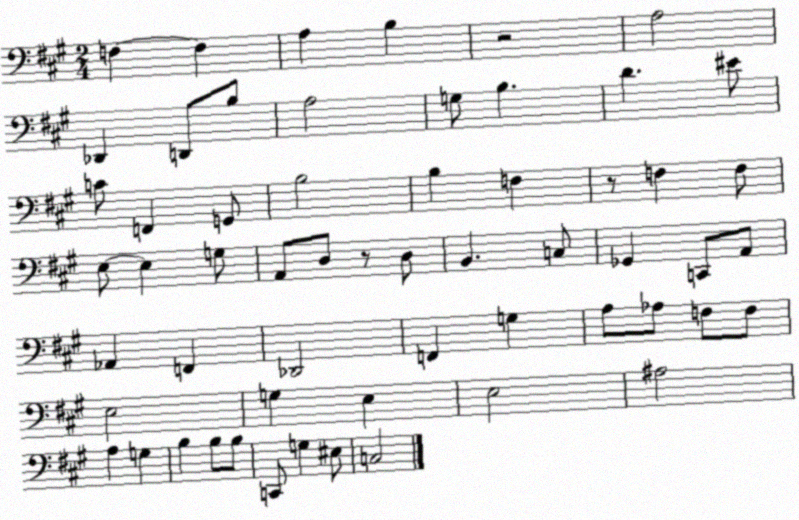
X:1
T:
M:2/4
L:1/8
K:A clef=bass
=F,2- =F,2 | A,2 B,2 | z4 | A,4 |
_D,,2 =D,, B, | A,4 | =G, B,3 | D3 ^E |
=C =F,,2 =G,, | B,4 | B,2 =F,2 | z =F,2 =F, |
E,- E,2 =G, | A,, D, z D, | B,,3 =C, | _G,,2 =C,, A,, |
_A,,2 =F,,2 | _D,,4 | =F,,2 =G,2 | A, _A, =F, =F, |
E,4 | =G,2 E,2 | E,4 | ^A,4 |
A,2 =G,2 | B,2 B, B, | =C,, =G,2 ^E, | =C,4 |]